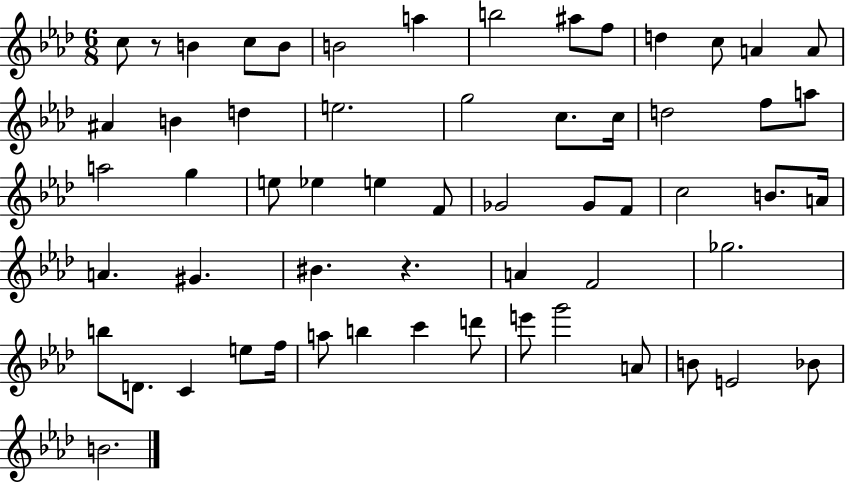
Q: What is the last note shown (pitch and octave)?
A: B4